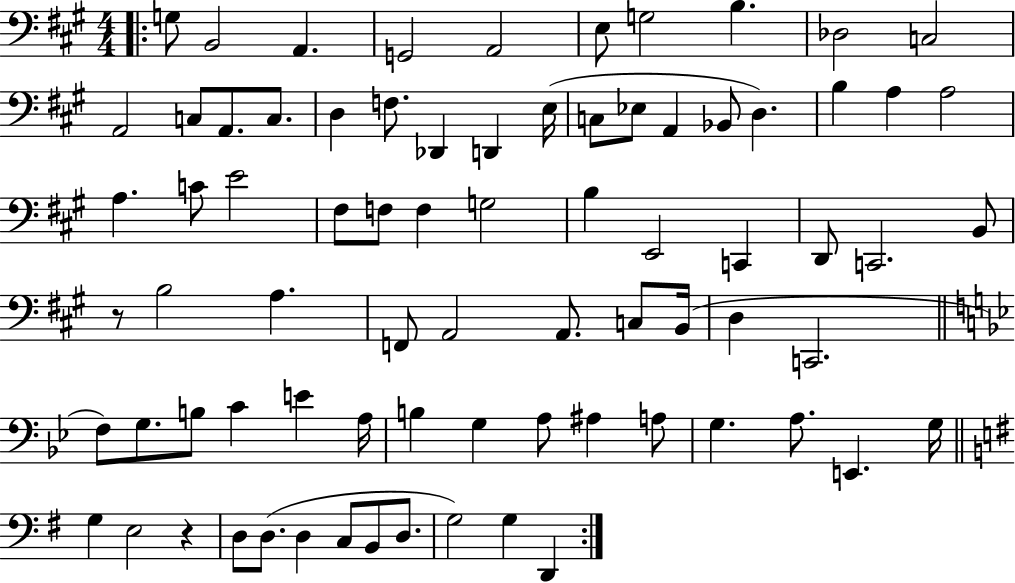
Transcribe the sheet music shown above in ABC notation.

X:1
T:
M:4/4
L:1/8
K:A clef=bass
|: =G, B,,4 A,,3 | =G,,4 A,,4 | E, =G,4 B,3 | _D,4 =C,4 |
A,,4 =C, A,,3/2 =C,3/2 | D,2 =F,3/2 _D,,2 =D,,2 (E,/2 | =C, _E, A,,2 _B,, D,3) | B,2 A,2 A,4 |
A,3 =C E4 | F, =F, =F,2 =G,4 | B,2 E,,4 =C,,2 | D,, =C,,6 B,, |
z B,4 A,3 | =F,, A,,4 A,,3/2 =C, (B,,/2 | D,2 =C,,6 ||
K:Bb clef=bass
F,) G,3/2 =B, C2 =E2 A,/2 | =B,2 G,2 A, ^A,2 =A, | G,3 A,3/2 =E,,3 G,/2 ||
K:G clef=bass
G,2 E,4 z2 | D, (D,3/2 D,2 C, B,, D,3/2 | G,4) G,2 D,,2 :|